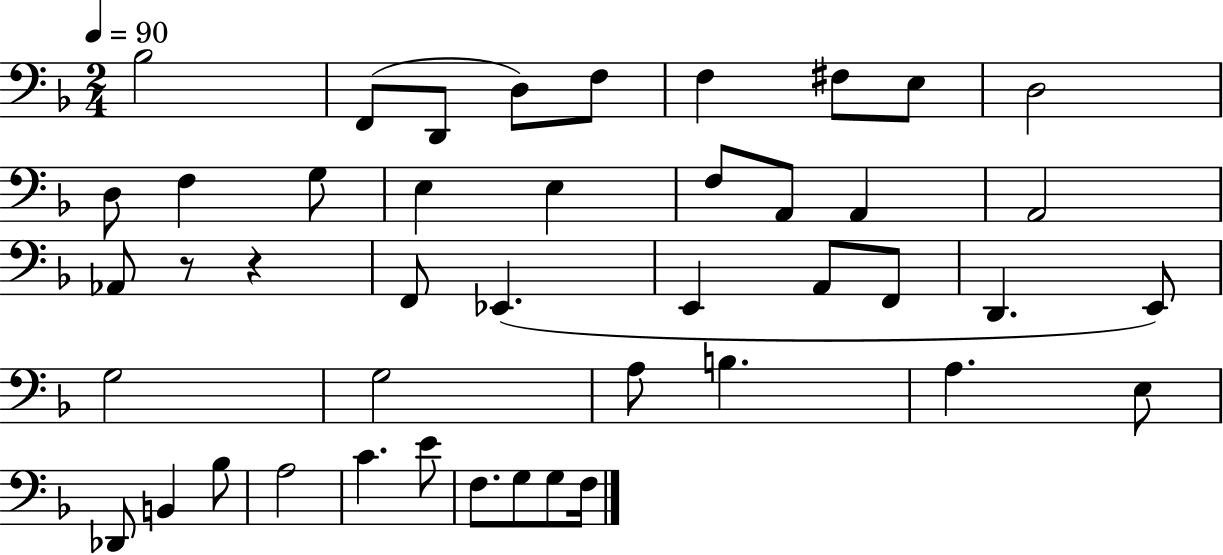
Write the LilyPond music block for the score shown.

{
  \clef bass
  \numericTimeSignature
  \time 2/4
  \key f \major
  \tempo 4 = 90
  bes2 | f,8( d,8 d8) f8 | f4 fis8 e8 | d2 | \break d8 f4 g8 | e4 e4 | f8 a,8 a,4 | a,2 | \break aes,8 r8 r4 | f,8 ees,4.( | e,4 a,8 f,8 | d,4. e,8) | \break g2 | g2 | a8 b4. | a4. e8 | \break des,8 b,4 bes8 | a2 | c'4. e'8 | f8. g8 g8 f16 | \break \bar "|."
}